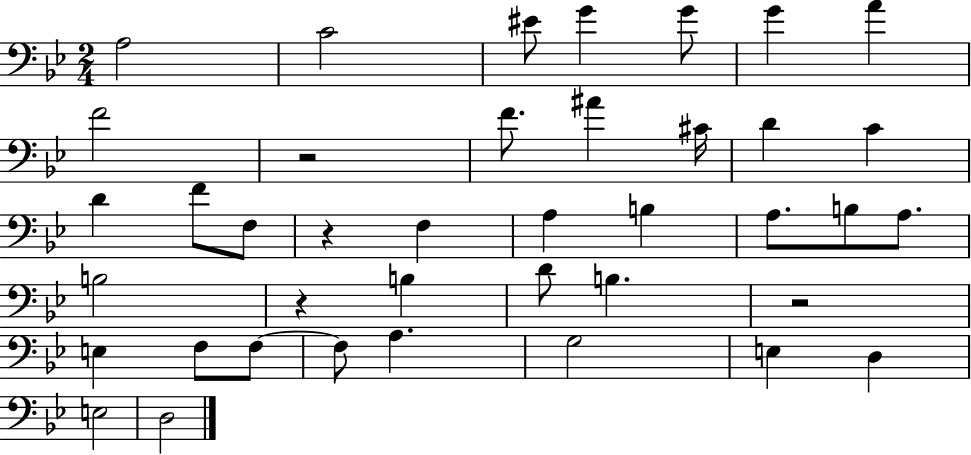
A3/h C4/h E#4/e G4/q G4/e G4/q A4/q F4/h R/h F4/e. A#4/q C#4/s D4/q C4/q D4/q F4/e F3/e R/q F3/q A3/q B3/q A3/e. B3/e A3/e. B3/h R/q B3/q D4/e B3/q. R/h E3/q F3/e F3/e F3/e A3/q. G3/h E3/q D3/q E3/h D3/h